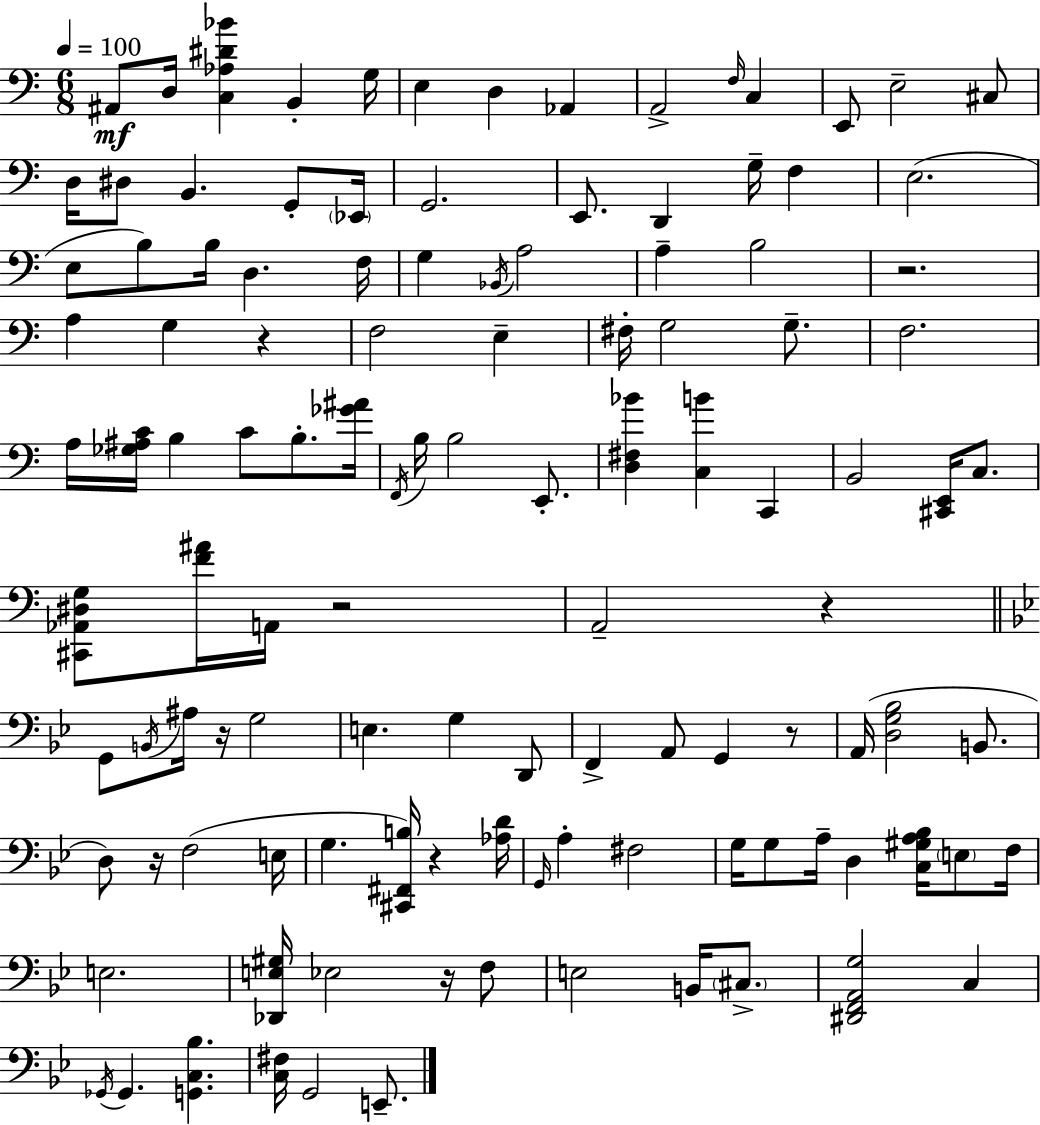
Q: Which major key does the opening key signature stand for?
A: C major